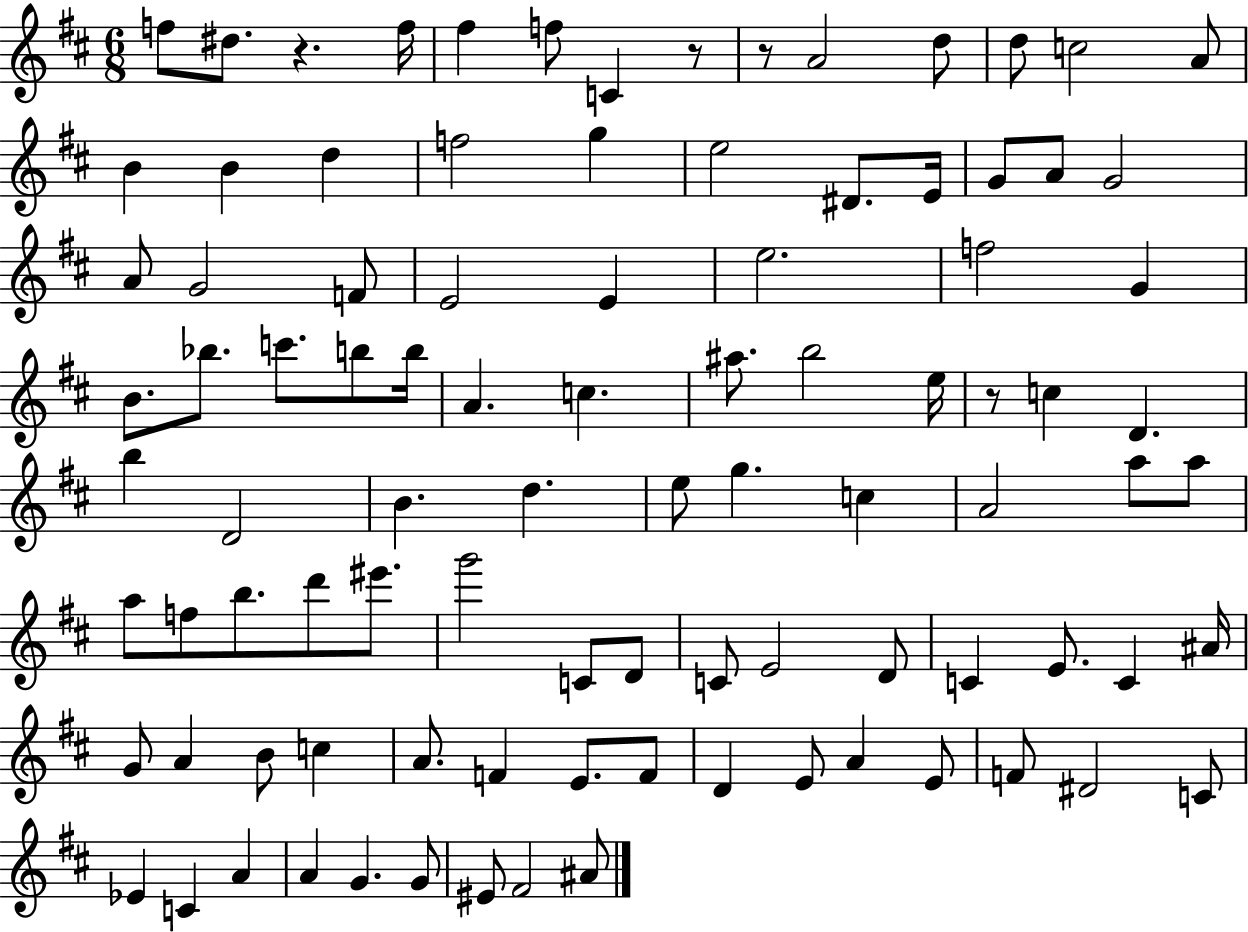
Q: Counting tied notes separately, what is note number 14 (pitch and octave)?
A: D5